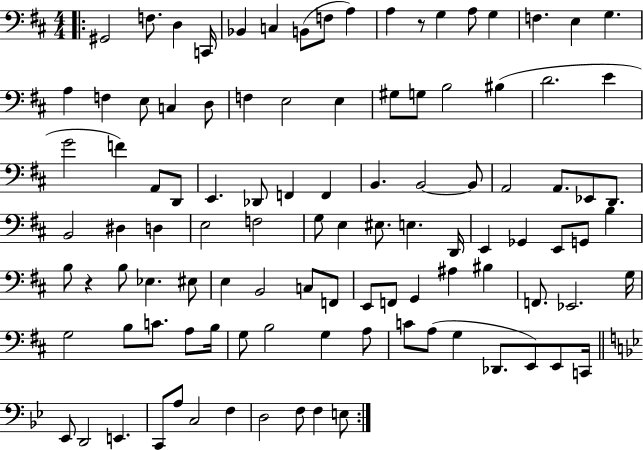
X:1
T:
M:4/4
L:1/8
K:D clef=bass
|: ^G,,4 =F,3/2 D,2 =C,,/2 | _B,,2 =C,2 (=B,, =F, A,2) | A,2 z G,2 A, G,2 | =F,3 E,2 G,3 |
A,2 =F,2 E, =C,2 D, | =F,2 E,4 E,2 | ^G, =G, B,4 (^B,2 | D6 E2 |
G4 =F2) A,, D,, | E,,3 _D,, =F,,2 =F,,2 | B,,3 B,,4- B,, | A,,4 A,,3/2 _E,, D,,3/2 |
B,,4 ^D,2 =D,2 | E,4 =F,4 | G, E,2 ^E,3/2 =E,3 D,,/2 | E,,2 _G,,2 E,, =G,, B,2 |
B, z2 B, _E,3 ^E, | E,2 B,,4 =C, =F,, | E,, =F,, G,,2 ^A,2 ^B,2 | =F,,3/2 _E,,6 G,/2 |
G,4 B, =C3/2 A, B,/2 | G, B,4 G,2 A, | =C (A, G,2 _D,,3/2 E,,) E,, =C,,/2 ||
K:Gm clef=bass
E,, D,,4 =E,,3 | C,, A, C,4 F,2 | D,4 F, F,2 =E, :|